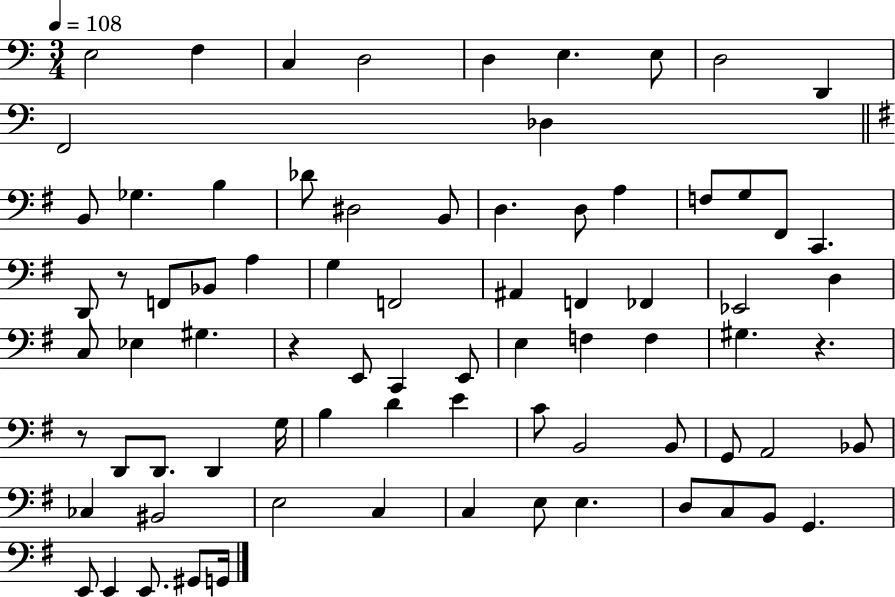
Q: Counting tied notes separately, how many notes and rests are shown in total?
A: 78